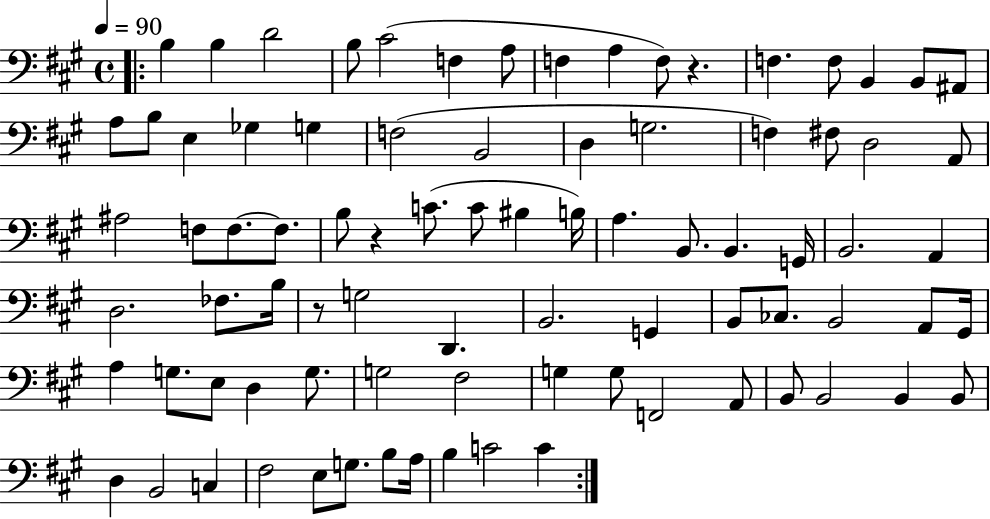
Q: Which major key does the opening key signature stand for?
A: A major